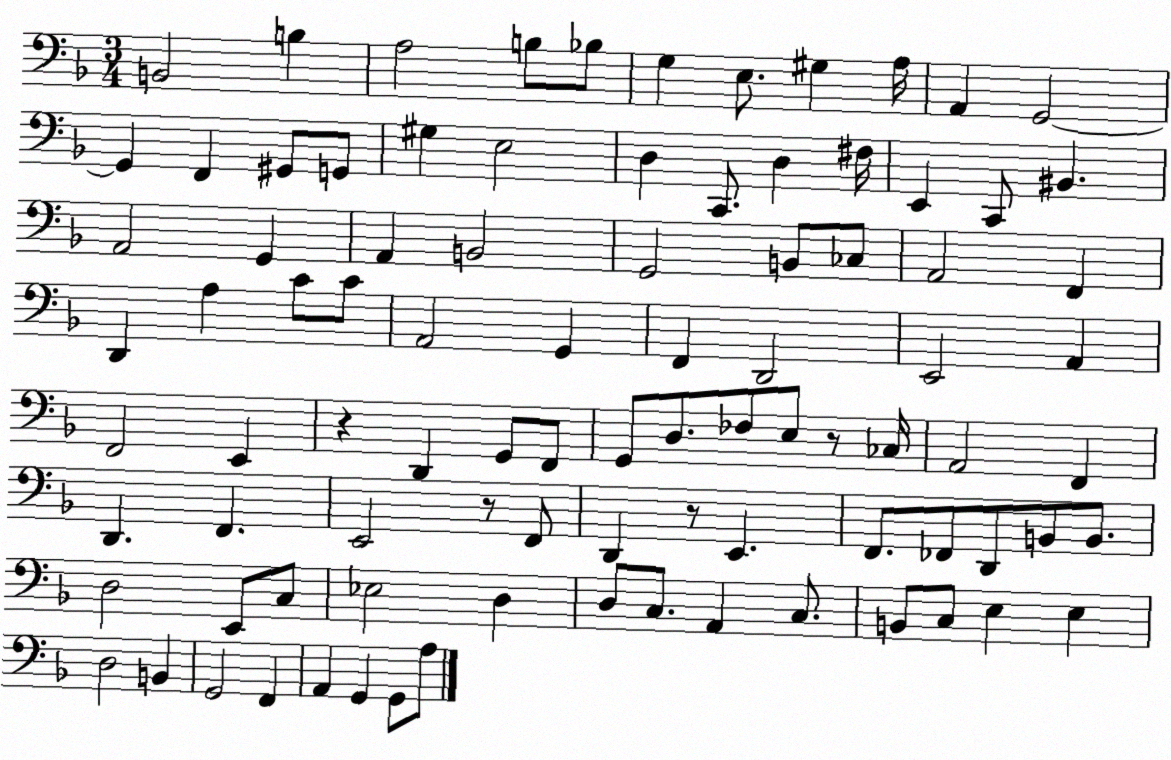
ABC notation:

X:1
T:
M:3/4
L:1/8
K:F clef=bass
=B,,4 =B,2 | A,4 =B, _B, | G,2 E,3/2 ^G,2 A,/2 | A,,2 G,,4- |
G,,2 F,,2 ^G,, =G,, | ^G,2 E,4 | D,2 C,,3/2 D,2 ^F,/2 | E,,2 C,, ^B,,3 |
A,,4 G,,2 | A,,2 =B,,4 | G,,4 =B,, _C, | A,,4 F,,2 |
D,,2 A,2 C C | A,,4 G,,2 | F,,2 D,,4 | E,,4 A,,2 |
F,,4 E,,2 | z2 D,,2 G,, F,, | G,, D,3/2 _F, E, z _C,/2 | A,,4 F,,2 |
D,,3 F,,3 | E,,4 z F,, | D,,2 z E,,3 | F,,3/2 _F,, D,, =B,, =B,,3/2 |
D,4 E,, C, | _E,4 D,2 | D, C,3/2 A,,2 C,3/2 | =B,, C, E,2 E,2 |
D,4 =B,,2 | G,,4 F,,2 | A,,2 G,,2 G,, A, |]